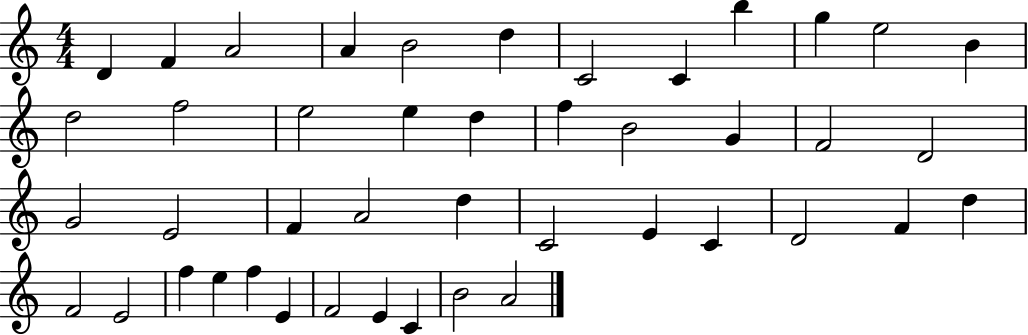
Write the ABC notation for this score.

X:1
T:
M:4/4
L:1/8
K:C
D2 F2 A4 | A2 B4 d2 | C4 C2 b2 | g2 e4 B2 |
d4 f4 | e4 e2 d2 | f2 B4 G2 | F4 D4 |
G4 E4 | F2 A4 d2 | C4 E2 C2 | D4 F2 d2 |
F4 E4 | f2 e2 f2 E2 | F4 E2 C2 | B4 A4 |]